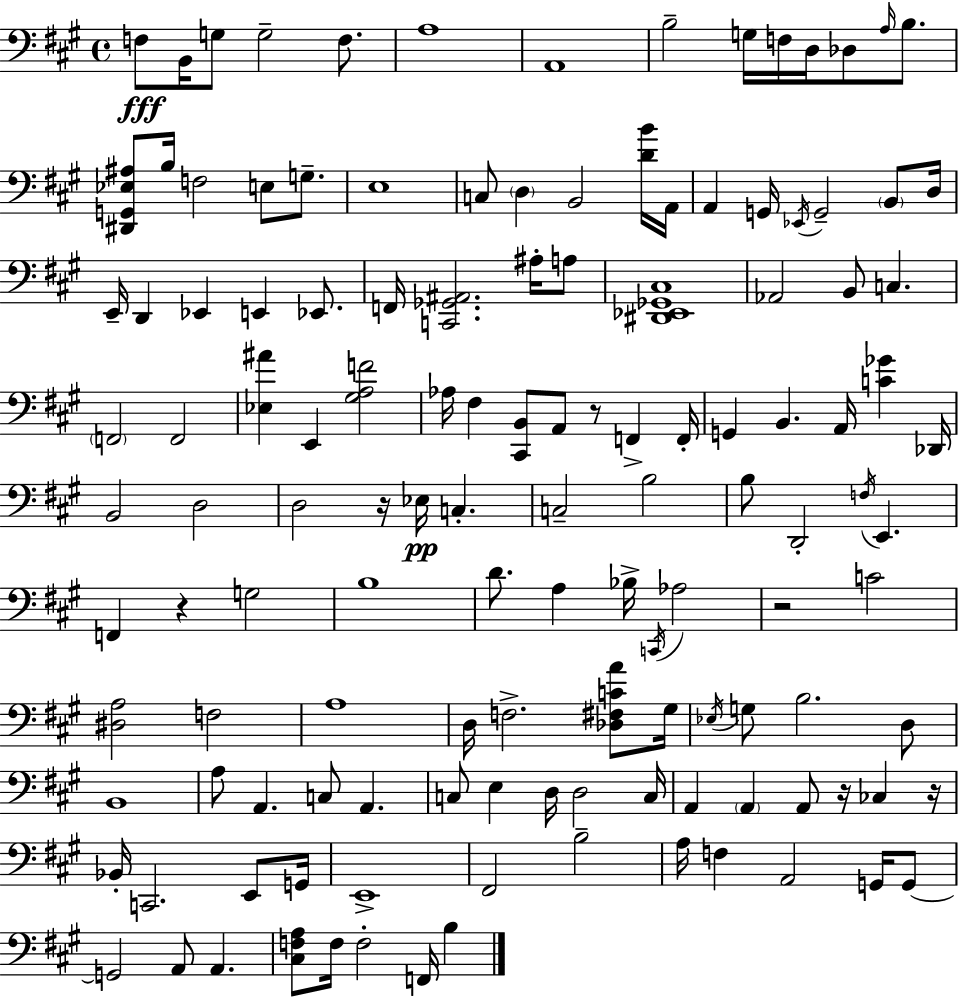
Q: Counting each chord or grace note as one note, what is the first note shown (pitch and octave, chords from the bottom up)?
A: F3